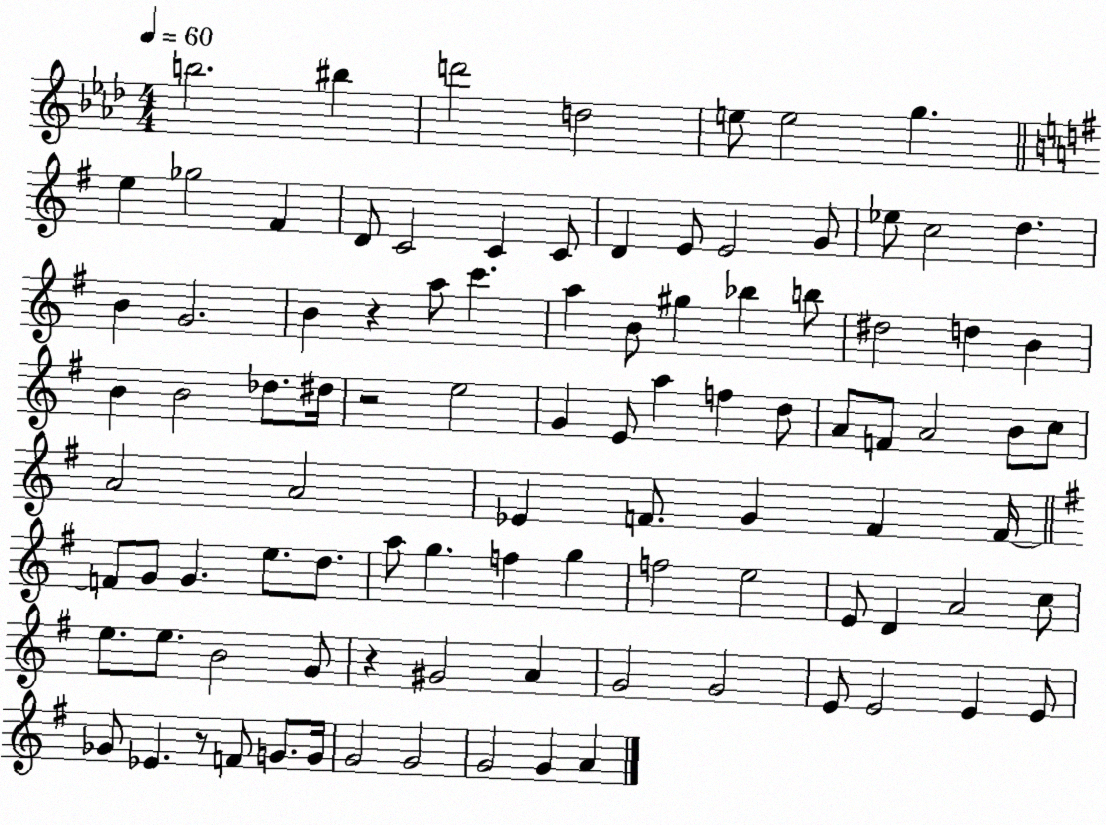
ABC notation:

X:1
T:
M:4/4
L:1/8
Q:1/4=60
K:Ab
=b6 ^b2 | =d'4 =d4 | =e =e4 g3 ||
K:G
e2 _g4 F2 | D C4 C2 C | D2 E E4 G | _e c4 d3 |
B2 G6 | B2 z2 a c'3 | a2 B ^g2 _b2 =b | ^d4 =d2 B2 |
B2 B4 _d3/2 ^d/2 | z4 e4 | G2 E a2 =f2 d | A =F A4 B c |
A4 A4 | _E2 =F3/2 G2 =F2 =F/2- ||
K:G
=F G G3 e3/2 d3/2 | a g3 =f2 g2 | =f4 e4 | E D2 A4 c |
e3/2 e3/2 B4 G | z2 ^G4 A2 | G4 G4 | E E4 E2 E |
_G _E3 z =F =G3/2 =G/2 | G4 G4 | G4 G2 A2 |]